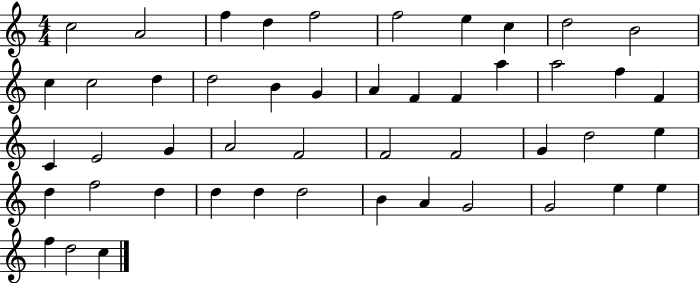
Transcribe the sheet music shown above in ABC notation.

X:1
T:
M:4/4
L:1/8
K:C
c4 A4 | f2 d2 f4 | f4 e2 c2 | d4 B4 |
c2 c4 d2 | d4 B2 G2 | A2 F2 F2 a2 | a4 f2 F2 |
C2 E4 G2 | A4 F4 | F4 F4 | G2 d4 e2 |
d2 f4 d2 | d2 d2 d4 | B2 A2 G4 | G4 e2 e2 |
f2 d4 c2 |]